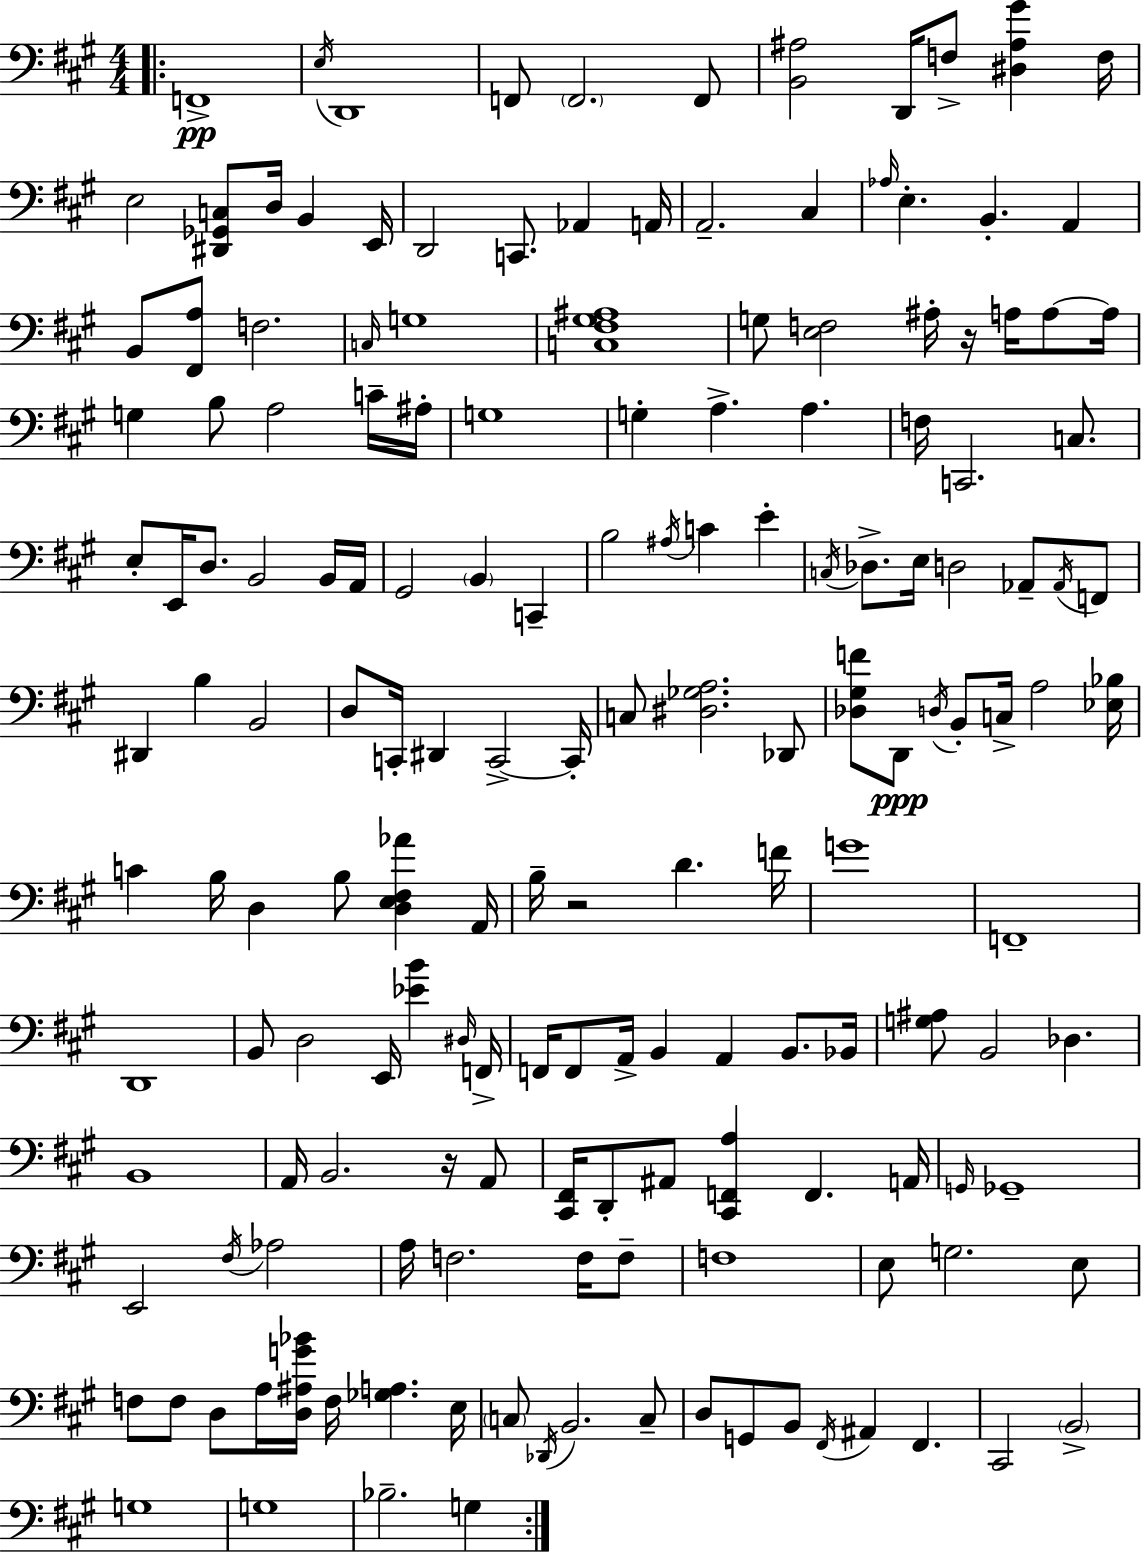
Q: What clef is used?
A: bass